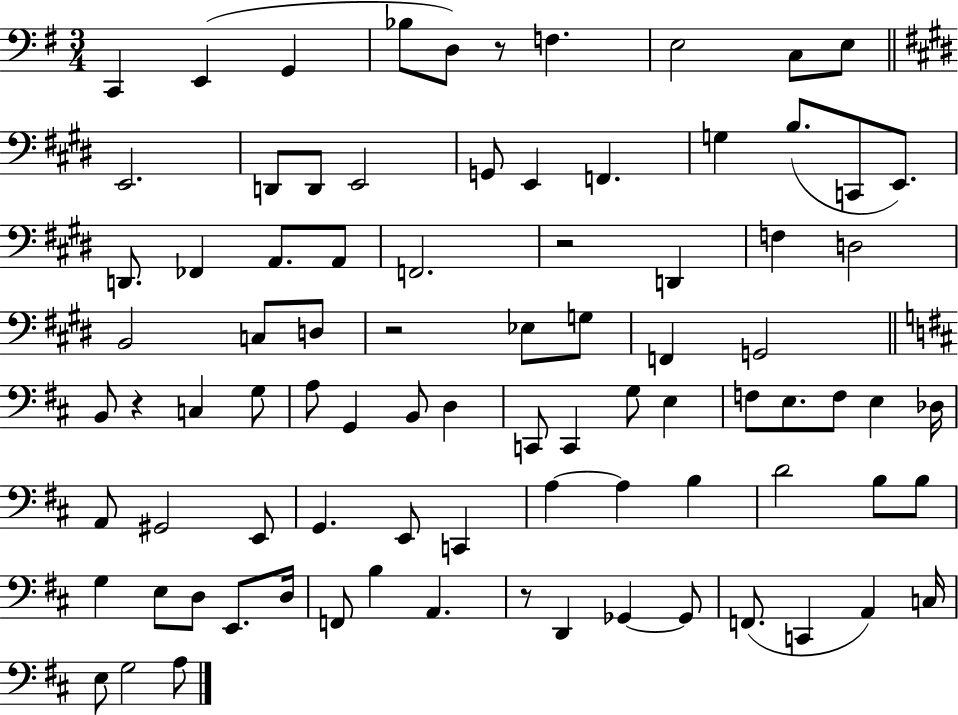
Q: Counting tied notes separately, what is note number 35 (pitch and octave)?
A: G2